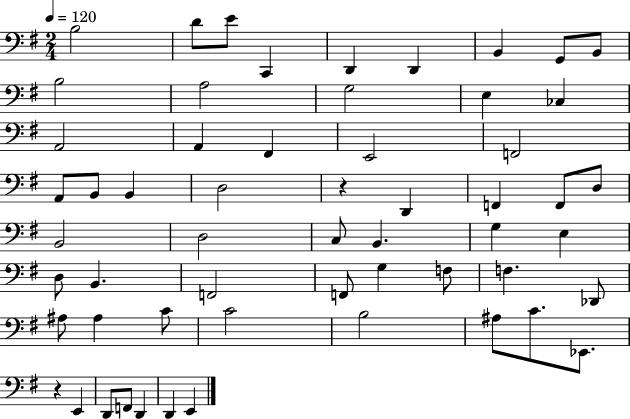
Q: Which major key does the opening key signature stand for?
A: G major